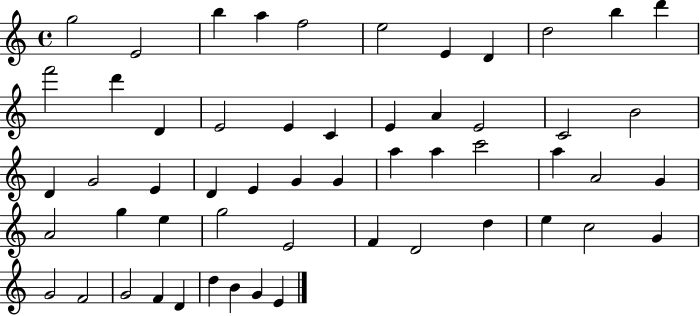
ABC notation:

X:1
T:
M:C
L:1/8
K:C
g4 E4 | b2 a2 f4 | e4 E2 D2 | d4 b2 d'2 |
f'4 d'2 D2 | E4 E2 C2 | E2 A2 E4 | C4 B4 |
D2 G4 E2 | D2 E2 G2 G2 | a2 a2 c'4 | a2 A4 G2 |
A4 g2 e2 | g4 E4 | F2 D4 d2 | e2 c4 G2 |
G4 F4 | G4 F2 D2 | d2 B2 G2 E2 |]